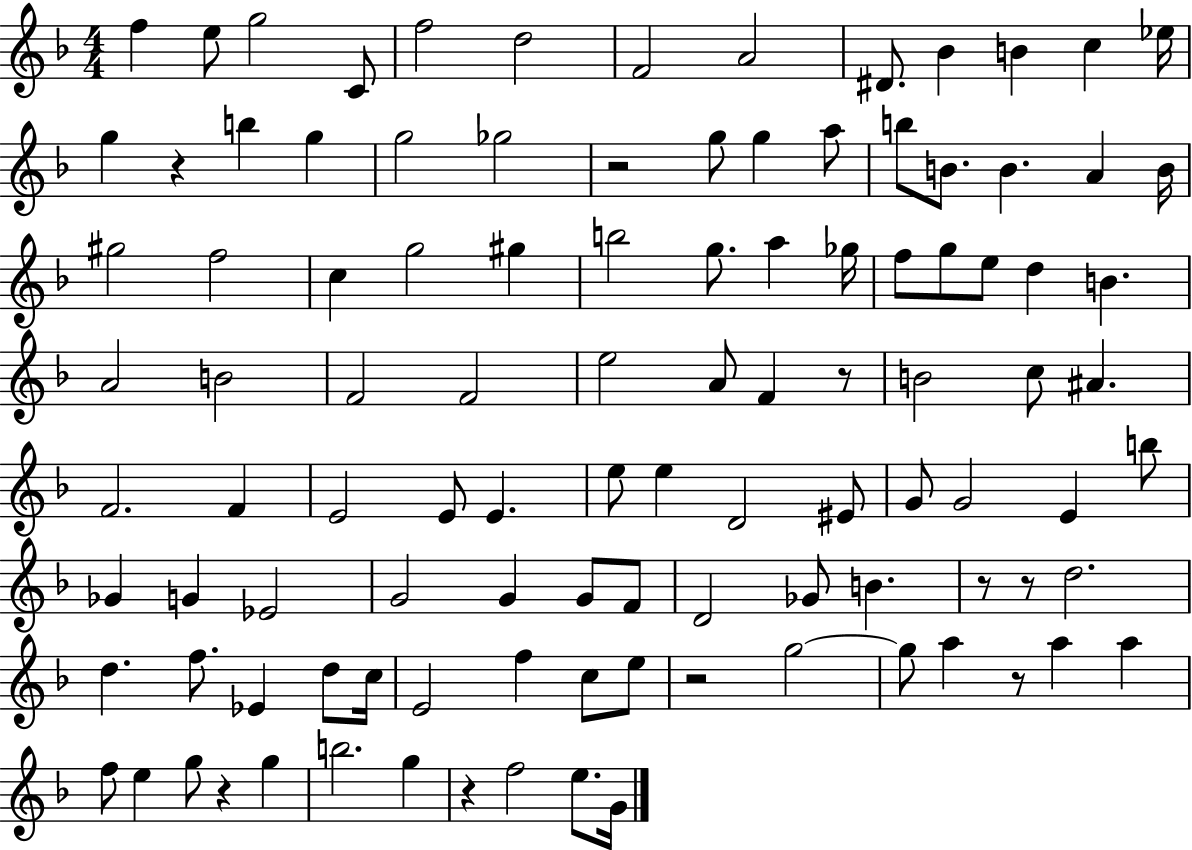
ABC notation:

X:1
T:
M:4/4
L:1/8
K:F
f2 e g4 C | f4 d4 | F4 A4 | ^D3/2 B2 =B2 c2 _e/2 |
g2 z2 =b2 g2 | g4 _g4 | z4 g g2 a | =b =B3/2 =B3 A2 =B/2 |
^g4 f4 | c2 g4 ^g2 | =b4 g3/2 a2 _g/2 | f g e d2 =B3 |
A4 =B4 | F4 F4 | e4 A F2 z | =B4 c ^A3 |
F6 F2 | E4 E E3 | e e2 D4 ^E | G G4 E2 =b |
_G2 =G2 _E4 | G4 G2 G F | D4 _G =B3 | z z d6 |
d3 f3/2 _E2 d c/2 | E4 f2 c e | z4 g4- | g a2 z a2 a2 |
f e2 g z2 g2 | =b6 g2 | z2 f4 e3/2 G/2 |]